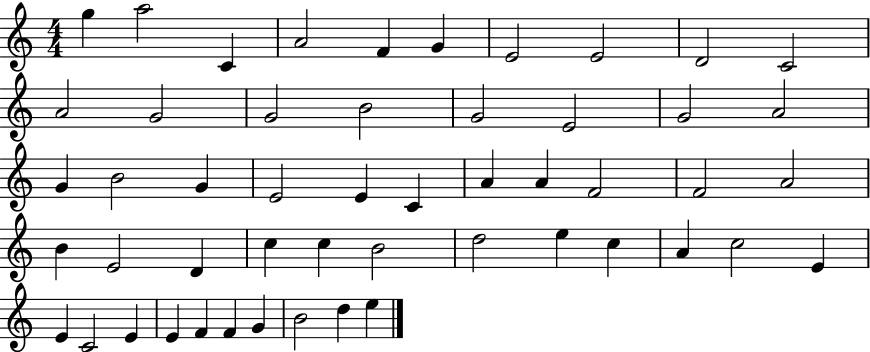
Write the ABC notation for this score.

X:1
T:
M:4/4
L:1/8
K:C
g2 a4 C2 | A4 F2 G2 | E4 E4 | D4 C4 |
A4 G4 | G4 B4 | G4 E4 | G4 A4 |
G2 B4 G2 | E4 E2 C2 | A2 A2 F4 | F4 A4 |
B2 E4 D2 | c2 c2 B4 | d4 e2 c2 | A2 c4 E2 |
E2 C4 E2 | E2 F2 F2 G2 | B4 d2 e2 |]